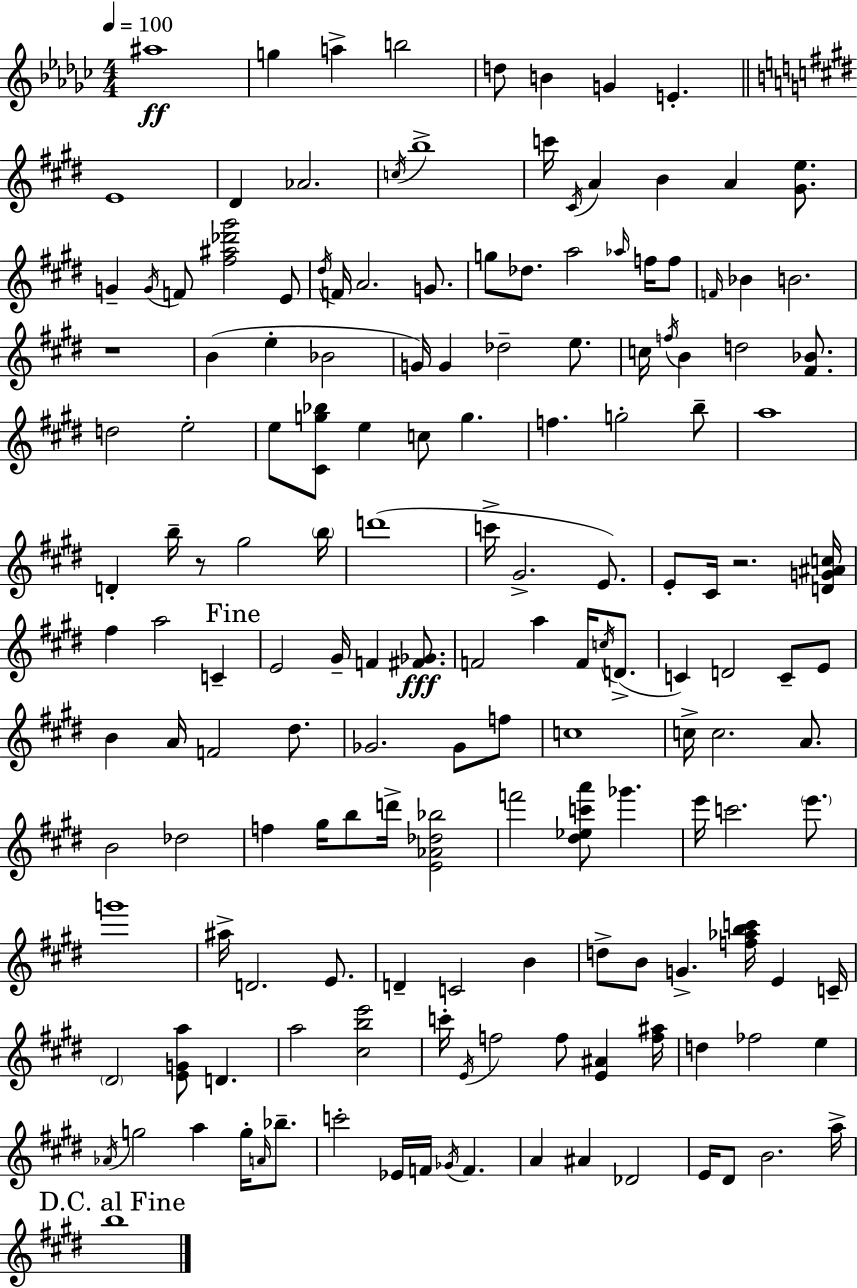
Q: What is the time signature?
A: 4/4